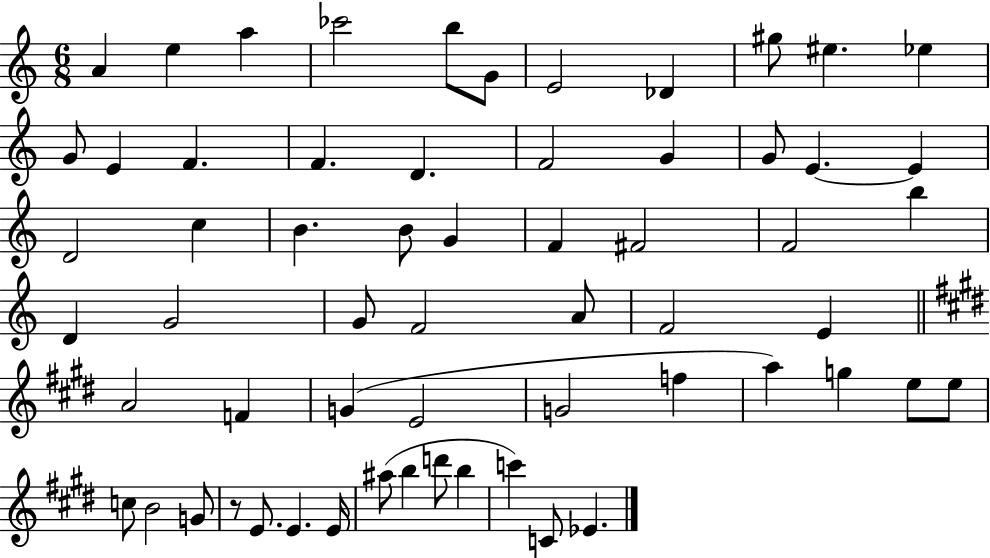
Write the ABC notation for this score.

X:1
T:
M:6/8
L:1/8
K:C
A2 e2 a2 | _c'4 b G | E4 _D2 | ^g ^e3 _e2 |
G E2 F3 | F3 D3 | F4 G2 | G E3- E2 |
D4 c2 | B3 B G2 | F2 ^F4 | F4 b2 |
D2 G4 | G F4 A | F4 E2 ||
K:E
A4 =F2 | (=G2 E4 | =G4 =f2 | a2) =g2 e e |
=c B4 =G | z E3/2 E3 E/2 | (^a b2 =d' b2 | =c'2) =C _E3 |]